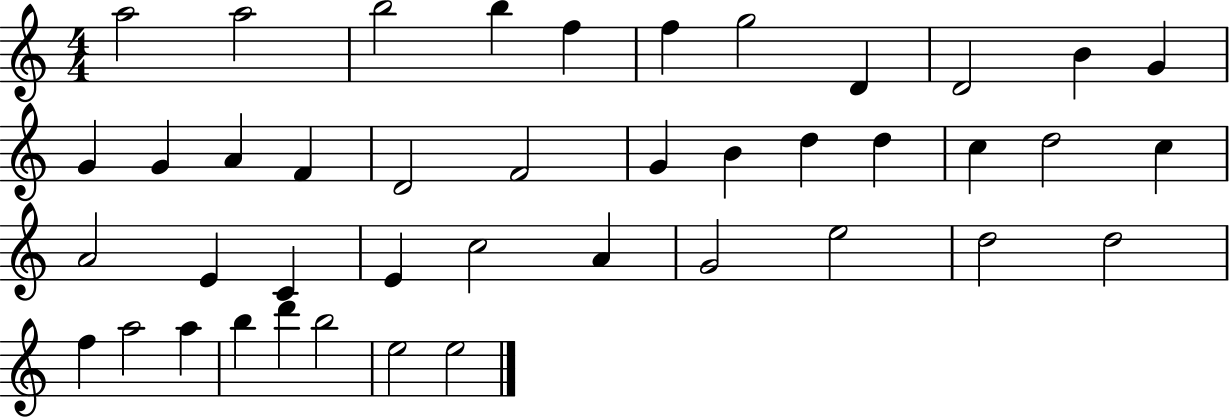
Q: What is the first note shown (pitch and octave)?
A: A5